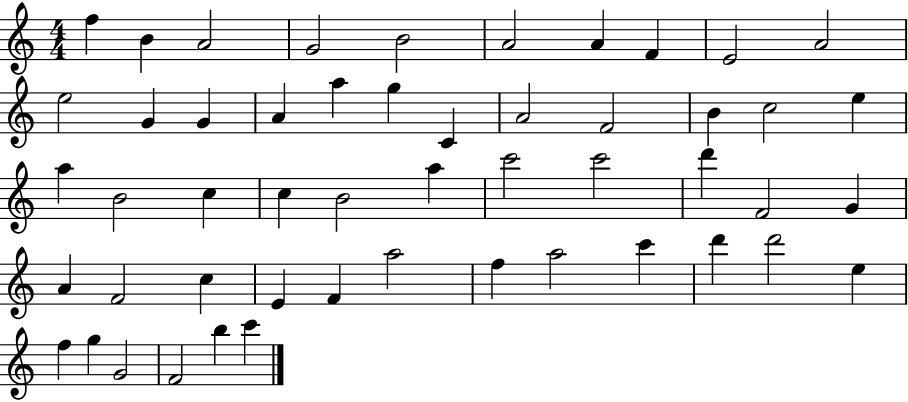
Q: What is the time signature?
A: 4/4